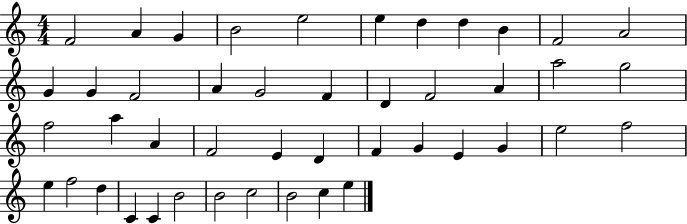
F4/h A4/q G4/q B4/h E5/h E5/q D5/q D5/q B4/q F4/h A4/h G4/q G4/q F4/h A4/q G4/h F4/q D4/q F4/h A4/q A5/h G5/h F5/h A5/q A4/q F4/h E4/q D4/q F4/q G4/q E4/q G4/q E5/h F5/h E5/q F5/h D5/q C4/q C4/q B4/h B4/h C5/h B4/h C5/q E5/q